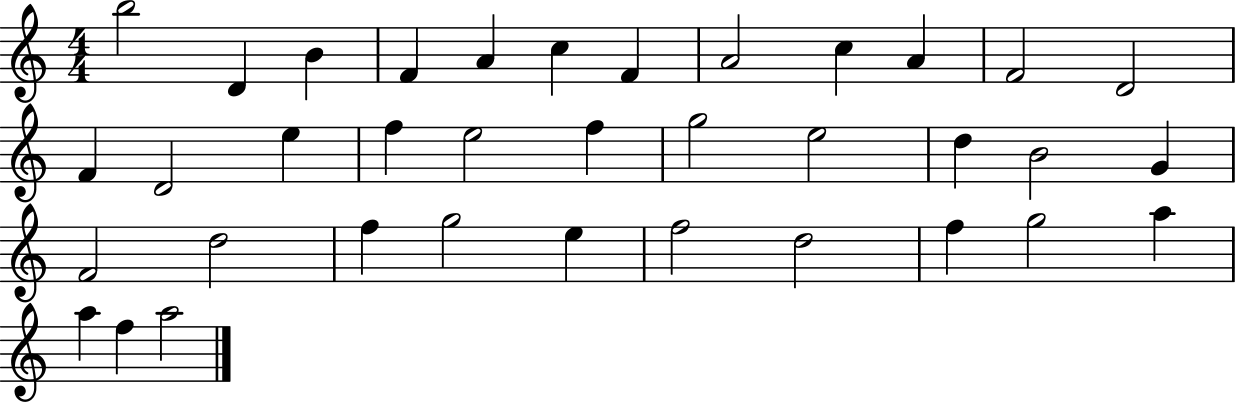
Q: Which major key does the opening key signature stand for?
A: C major